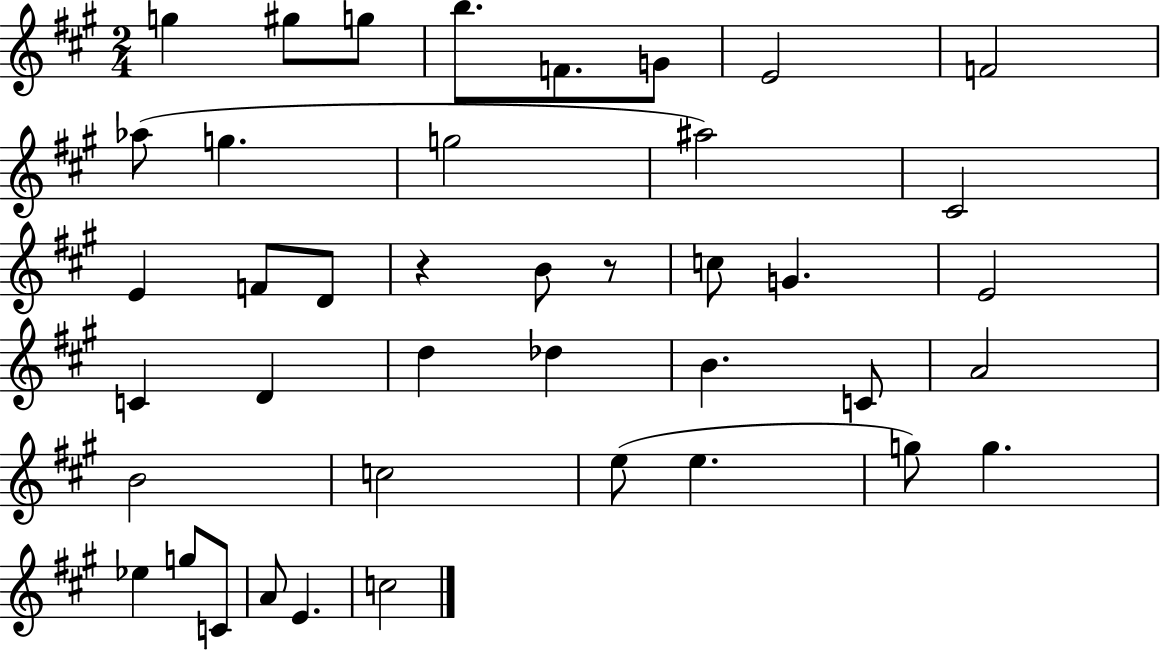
X:1
T:
M:2/4
L:1/8
K:A
=g2 ^g =g | b3/2 =F3/2 =G | E4 | =F4 |
(_a =g3 | =g4 | ^a4) | C4 |
E2 =F D | z2 B z | =c =G3 | E4 |
=C2 D2 | d2 _d2 | B3 =C | A4 |
B4 | =c4 | (e e3 | =g) =g3 |
_e2 =g =C | A E3 | =c4 |]